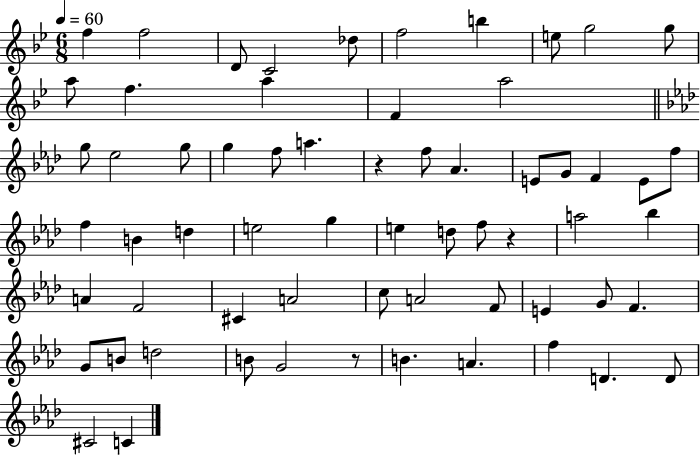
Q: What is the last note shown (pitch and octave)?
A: C4